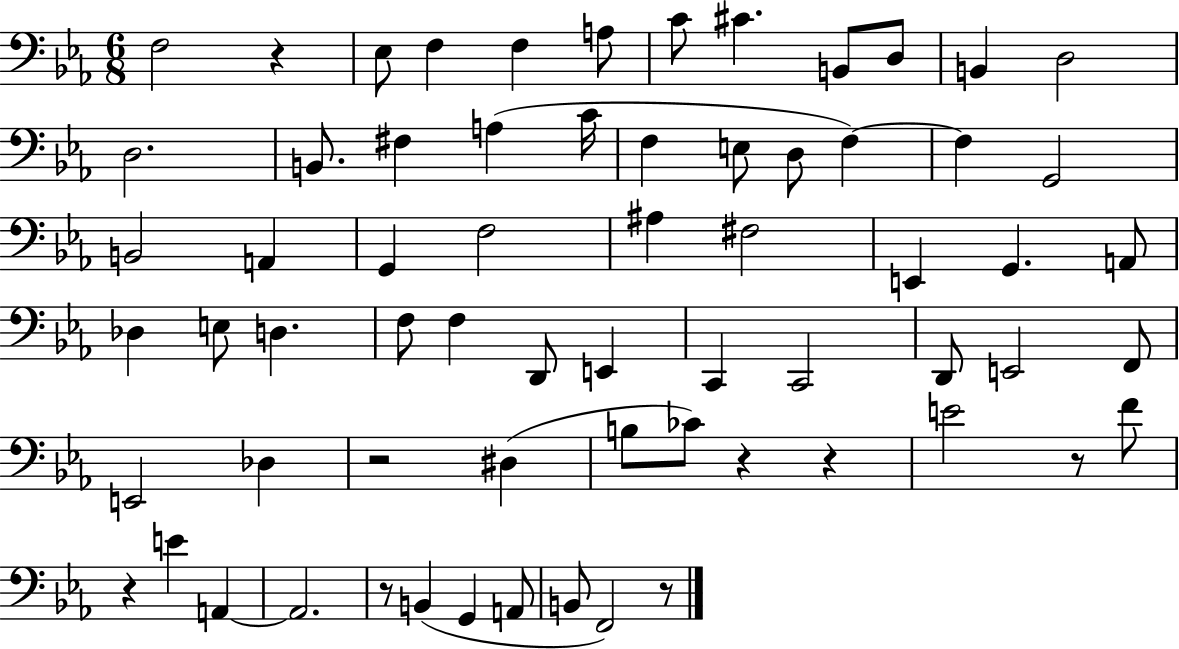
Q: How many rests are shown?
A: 8